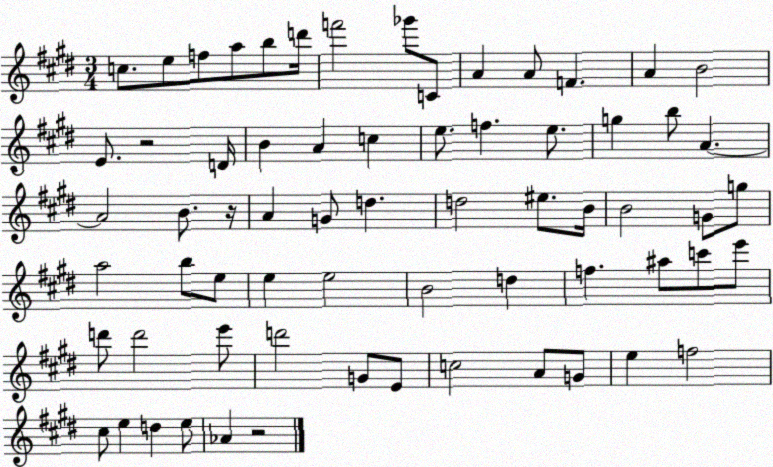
X:1
T:
M:3/4
L:1/8
K:E
=c3/2 e =f a b =d'/2 | =f'4 _g' =C | A2 A =F3 | A2 B4 |
E3/2 z4 =D/2 | B2 A2 =c2 | e3/2 =f3 e3/2 | =g2 b A3- |
A4 B3/2 z/2 | A2 =G =d3 | =d4 ^e3/2 B/2 | B4 =G =g |
a4 b e | e2 e4 | B4 =d2 | =f3 ^a =c' e' |
=d' =d'4 e' | =d'4 =G E | =c4 A =G | e2 =f4 |
c e2 =d2 e | _A2 z4 |]